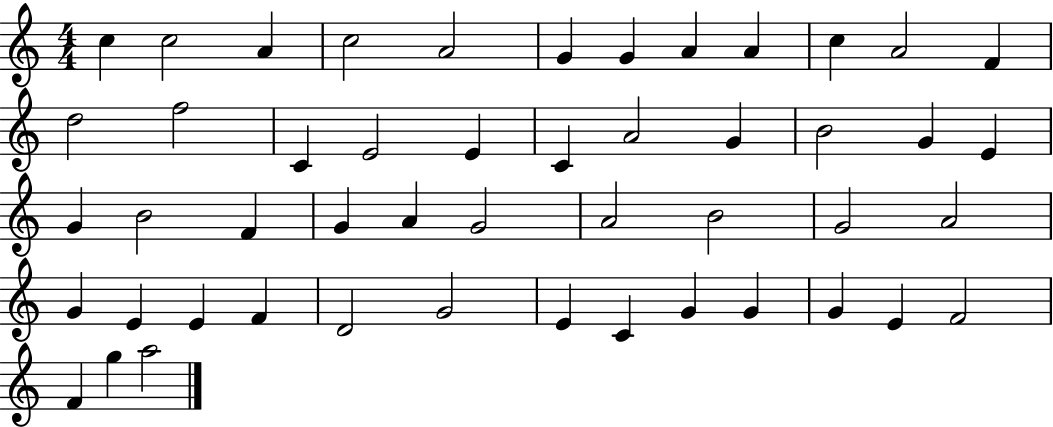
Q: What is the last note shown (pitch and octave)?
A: A5